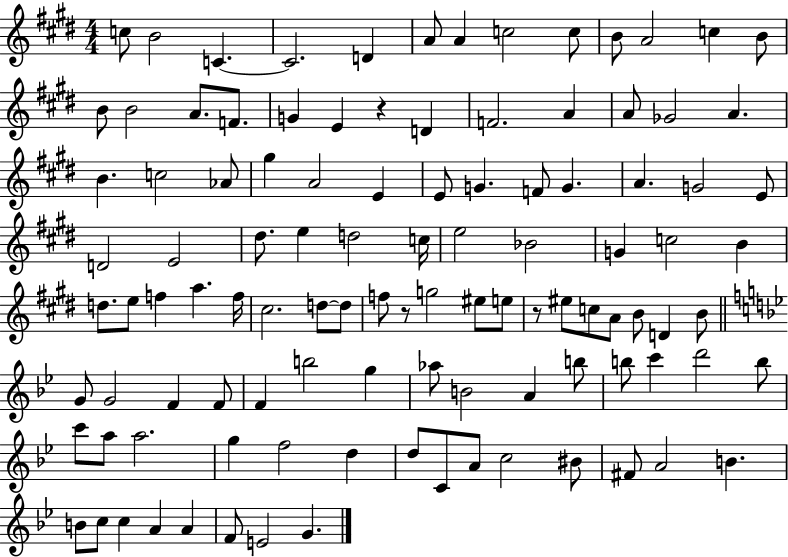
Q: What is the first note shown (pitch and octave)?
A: C5